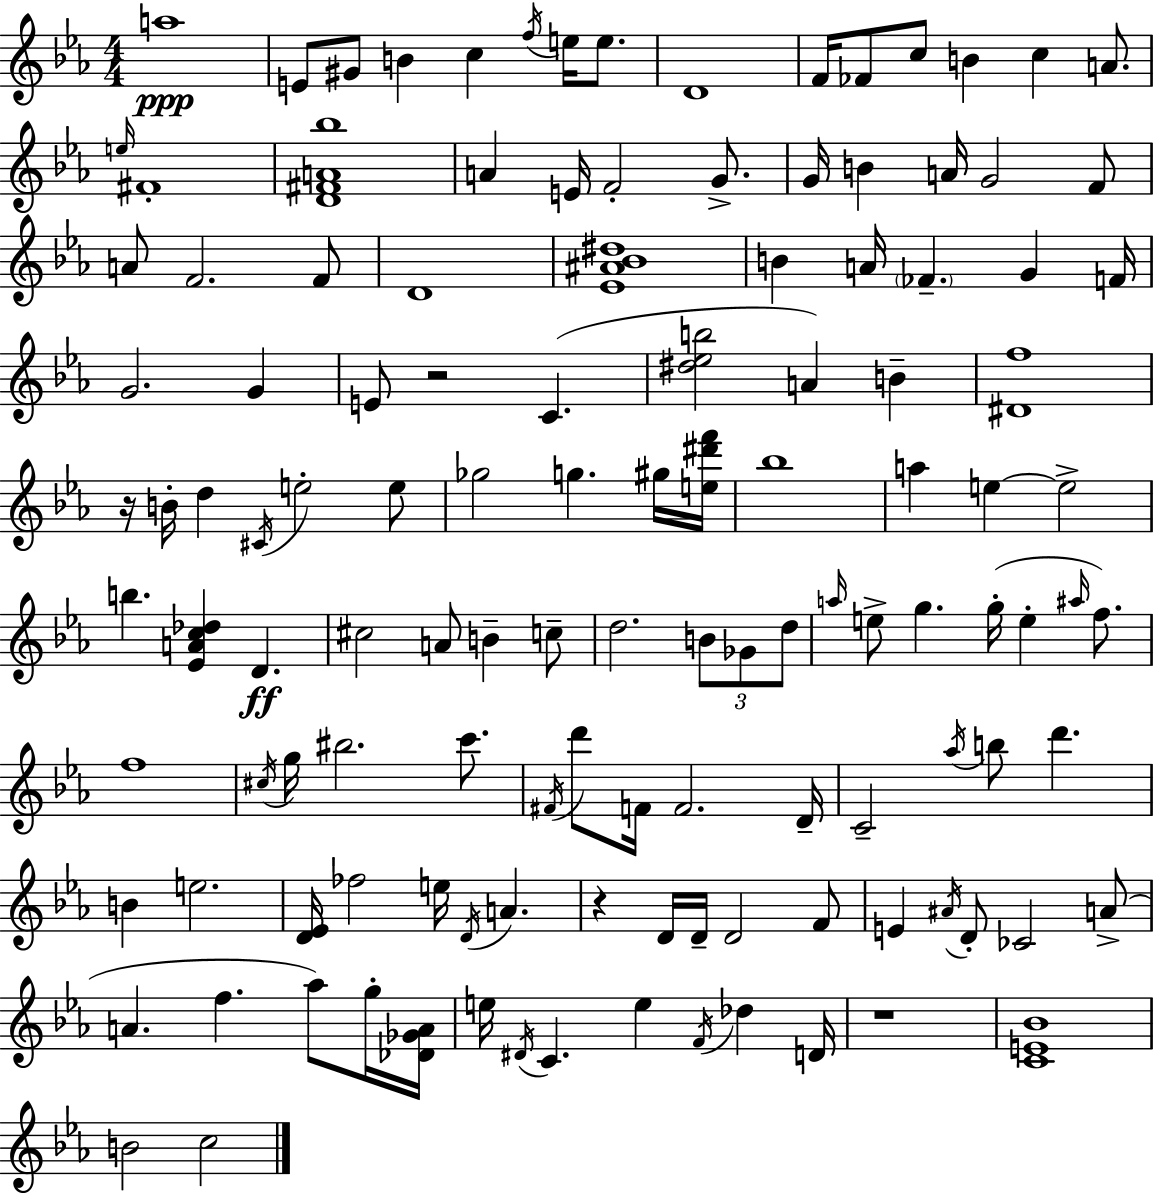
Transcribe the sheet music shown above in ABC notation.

X:1
T:
M:4/4
L:1/8
K:Eb
!ppp!=a8 | =E ^G =B2 c2 {/f/2} =e/2 =e3/2 | D8 | F/2 _F c =B2 c2 =A3/2 |
{=e/2} .^F8 | [D^F=Ab]8 | =A2 =E/2 .F4 !accent!G3/2 | G/2 =B2 =A/2 G4 F |
=A F6 F | D8 | [E^AB^d]8 | =B2 =A/2 !tenuto!_F3 G2 =F/2 |
G6 G2 | =E z4 (C3 | [^de=b]4 =A2) !tenuto!=B2 | [^Df]8 |
z/2 .=B/2 d2 {/^C/2} .=e4 =e | _g4 =g3 ^g/2 [=e^d'f']/2 | b8 | =a2 =e2- !accent!=e4 |
=b3 [E=Ac_d]2 !ff!=D3 | ^c4 =A !tenuto!=B2 !tenuto!=c | d6 (3=B _G d | {=a/2} !accent!=e g3 (.g/2 .=e2 {^a/2} f3/2) |
f8 | {/^c/2} g/2 ^b6 =c'3/2 | {/^F/2} d' =F/2 =F6 !tenuto!D/2 | !tenuto!C4 {/a/2} =b d'3 |
=B2 =e6 | [DE]/2 _f4 =e/2 {/D/2} =A3 | z2 D/2 !tenuto!D/2 D4 F | =E2 {/^A/2} .D _C4 (!accent!=A |
=A3 f3 _a) .g/2 [_D_G=A]/2 | =e/2 {/^D/2} C3 =e2 {/F/2} _d2 =D/2 | z8 | [C=EB]8 |
=B4 c4 |]